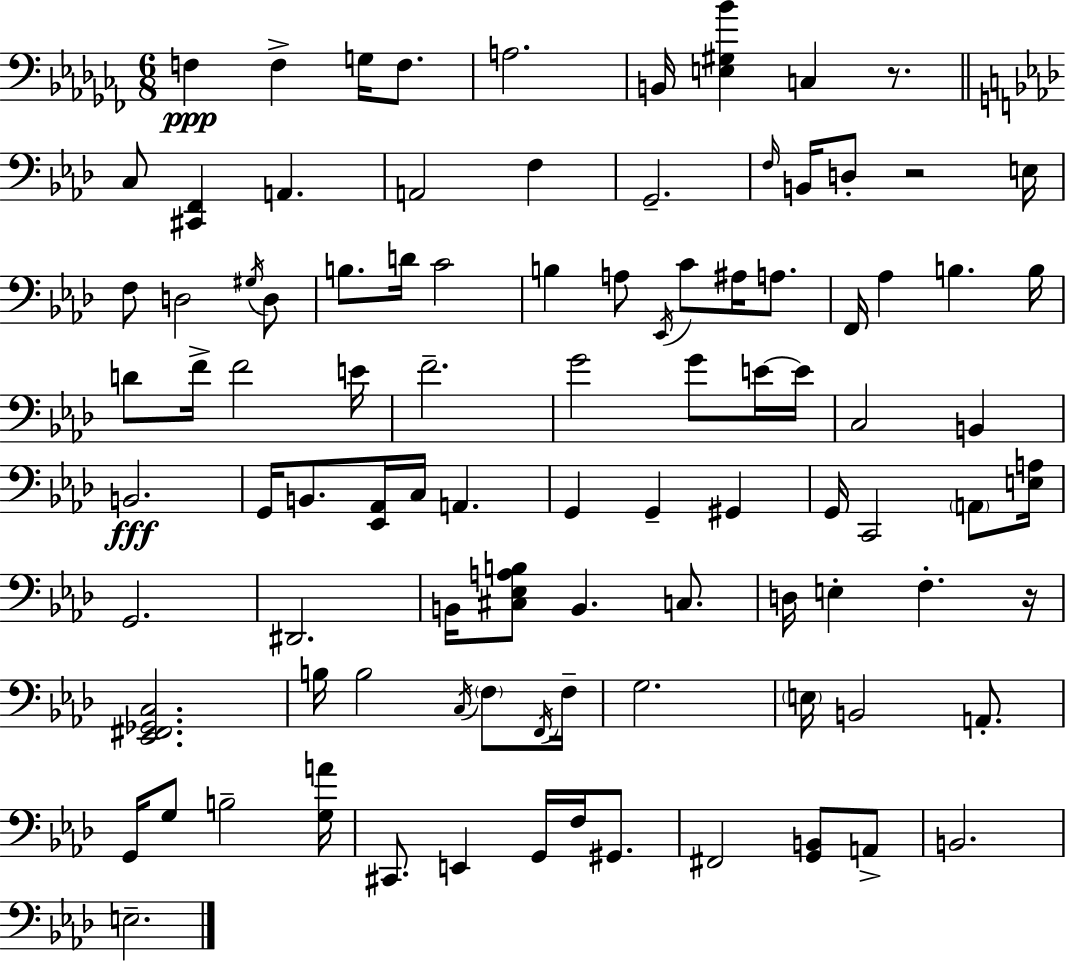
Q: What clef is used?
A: bass